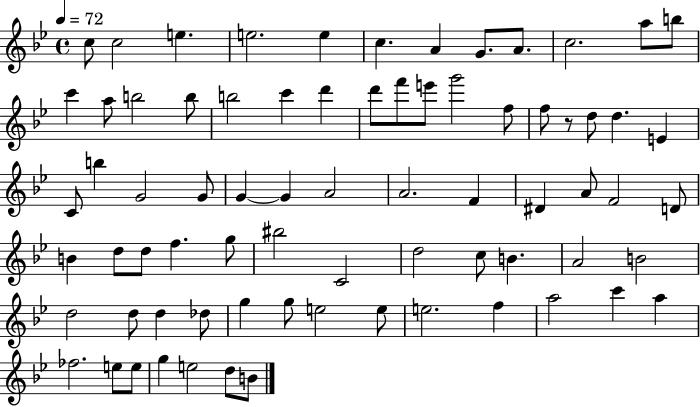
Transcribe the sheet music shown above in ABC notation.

X:1
T:
M:C
L:1/8
Q:1/4=72
K:Bb
c c4 =e3 | =e6 =e2 | c3 A2 G3/2 A3/2 | c6 a =b |
c'2 a =b4 =b | =b4 c'2 d'2 | d' f' =e' g'4 f | f z d d3 =E2 |
C =b2 G4 G | G2- G2 A4 | A6 F2 | ^D2 A F4 =D |
=B2 d d f3 g | ^b4 C4 | d4 c =B3 | A4 =B4 |
d4 d d2 _d | g2 g =e4 =e | =e6 f2 | a4 c'2 a2 |
_f6 =e =e | g2 =e4 d =B |]